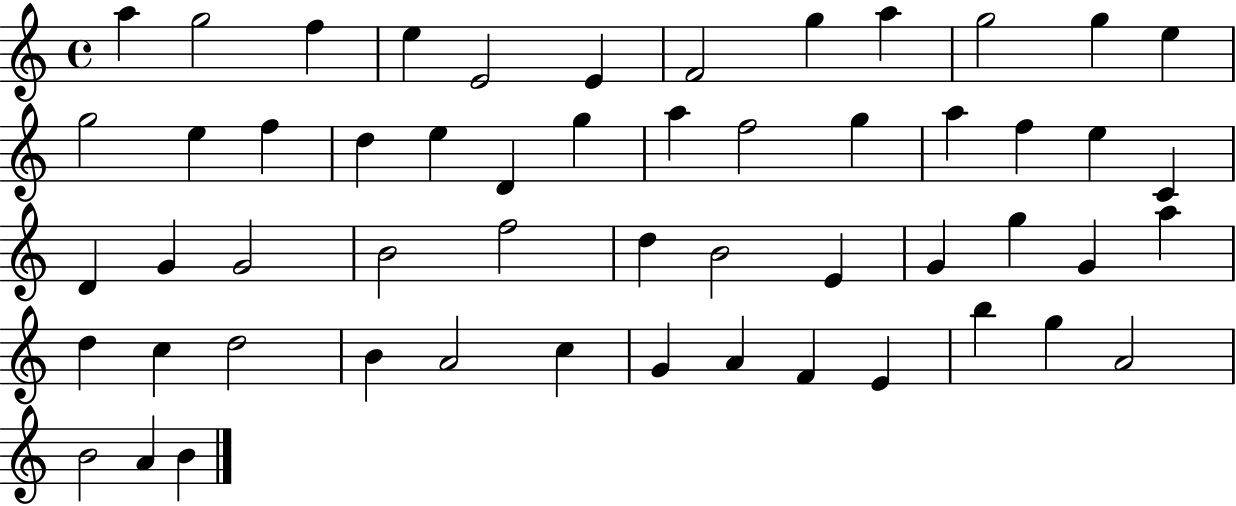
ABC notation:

X:1
T:
M:C
L:1/8
K:C
a2 g4 f2 | e2 E4 E2 | F4 g2 a2 | g4 g2 e2 |
g4 e2 f2 | d2 e2 D2 g2 | a2 f4 g2 | a2 f2 e2 C2 |
D2 G2 G4 | B4 f4 | d2 B4 E2 | G2 g2 G2 a2 |
d2 c2 d4 | B2 A4 c2 | G2 A2 F2 E2 | b2 g2 A4 |
B4 A2 B2 |]